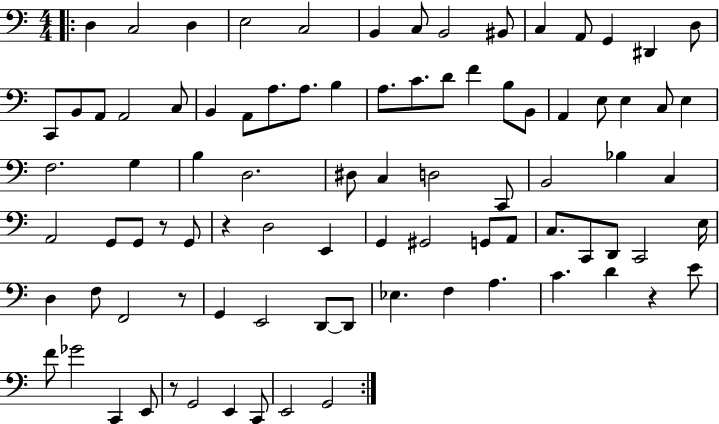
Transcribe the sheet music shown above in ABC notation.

X:1
T:
M:4/4
L:1/8
K:C clef=bass
|: D,2 C,4 D,2 | E,4 C,4 | B,,2 C, B,,4 ^B,, | C,2 A,, G,,2 ^D,,2 =D, |
C,, B,, A,, A,,4 C, | B,,2 A,, A,3/2 A,3/2 B,2 | A,3/2 C3/2 D F2 B, B,, | A,,2 E, E,2 C, E,2 |
F,6 G,2 | B,2 D,6 | ^D, C,2 =D,4 C,, | B,,4 _B,2 C,2 |
A,,4 G,, G,, z G,, | z2 D,4 E,,2 | G,,2 ^G,,4 =G,, A,, | C,3/2 C,, D,, C,,4 E,/2 |
D,2 F, F,,4 z | G,,2 E,,4 D,,- D,, | _E,3 F,2 A,3 | C3 D2 z2 E |
F _G4 C,,2 E,, | z G,,4 E,,2 C,, | E,,4 G,,4 :|